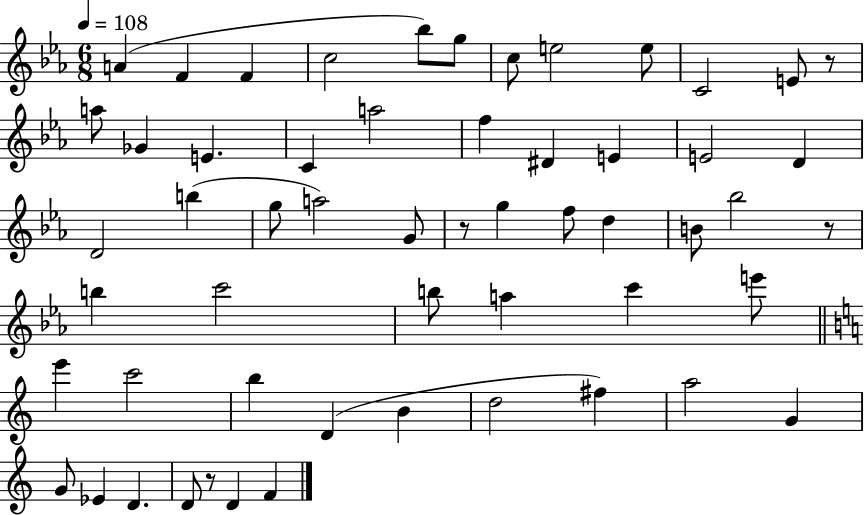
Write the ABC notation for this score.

X:1
T:
M:6/8
L:1/8
Q:1/4=108
K:Eb
(=A2 F2 F2 | c4 b) g | c =e4 =e | C4 =E z |
=a _G2 =E3 | C2 =a4 | f2 ^D2 =E2 | =E4 D2 |
D4 (=b2 | g =a4) G | z g2 f d2 | =B _b4 z |
=b2 c'4 | =b =a2 c'2 =e' ||
K:Am
e'2 c'4 | b2 (D2 B2 | d4 ^f2) | a4 G2 |
G _E2 D3 | D z D2 F2 |]